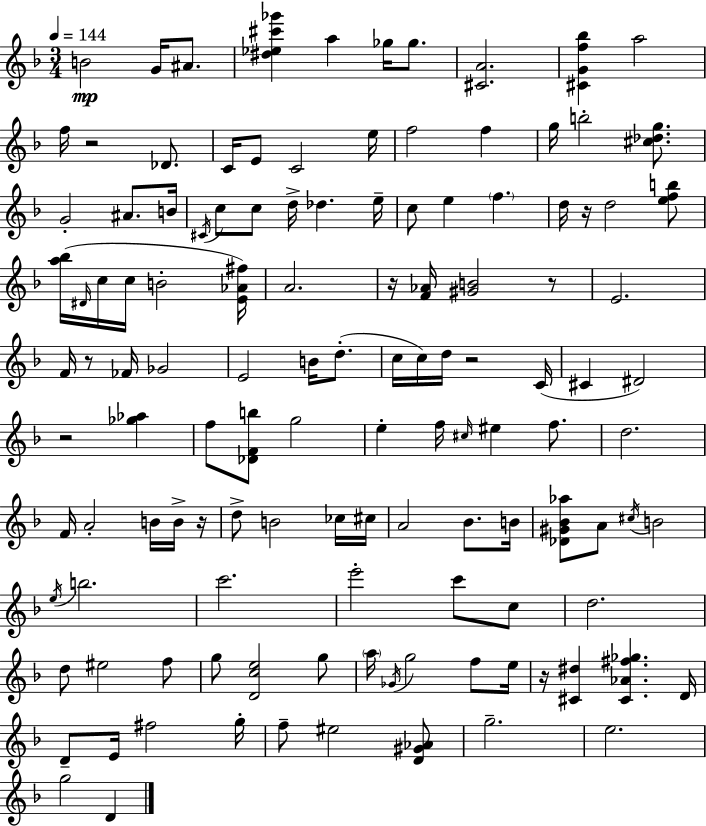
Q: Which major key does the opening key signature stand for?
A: F major